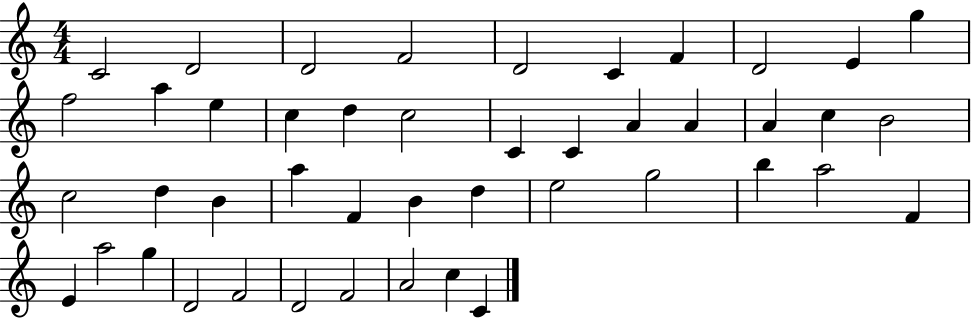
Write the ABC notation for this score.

X:1
T:
M:4/4
L:1/8
K:C
C4 D4 | D4 F4 | D4 C2 F2 | D4 E2 g2 |
f4 a2 e2 | c2 d2 c4 | C2 C2 A2 A2 | A2 c2 B4 |
c4 d2 B2 | a2 F2 B2 d2 | e4 g4 | b2 a4 F2 |
E2 a4 g2 | D4 F4 | D4 F4 | A4 c2 C2 |]